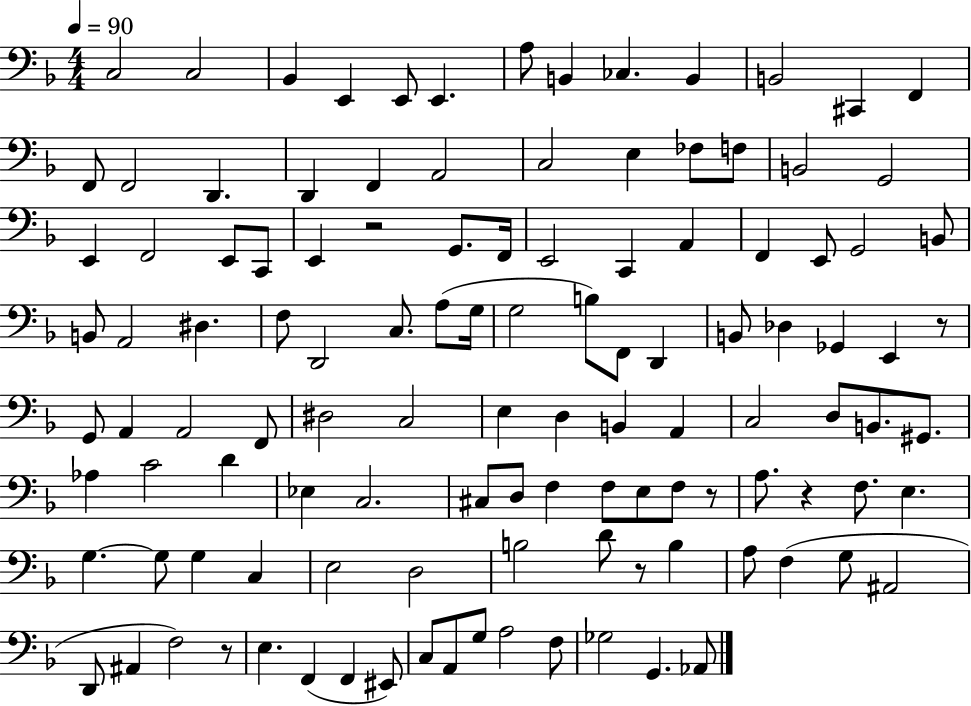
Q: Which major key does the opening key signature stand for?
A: F major